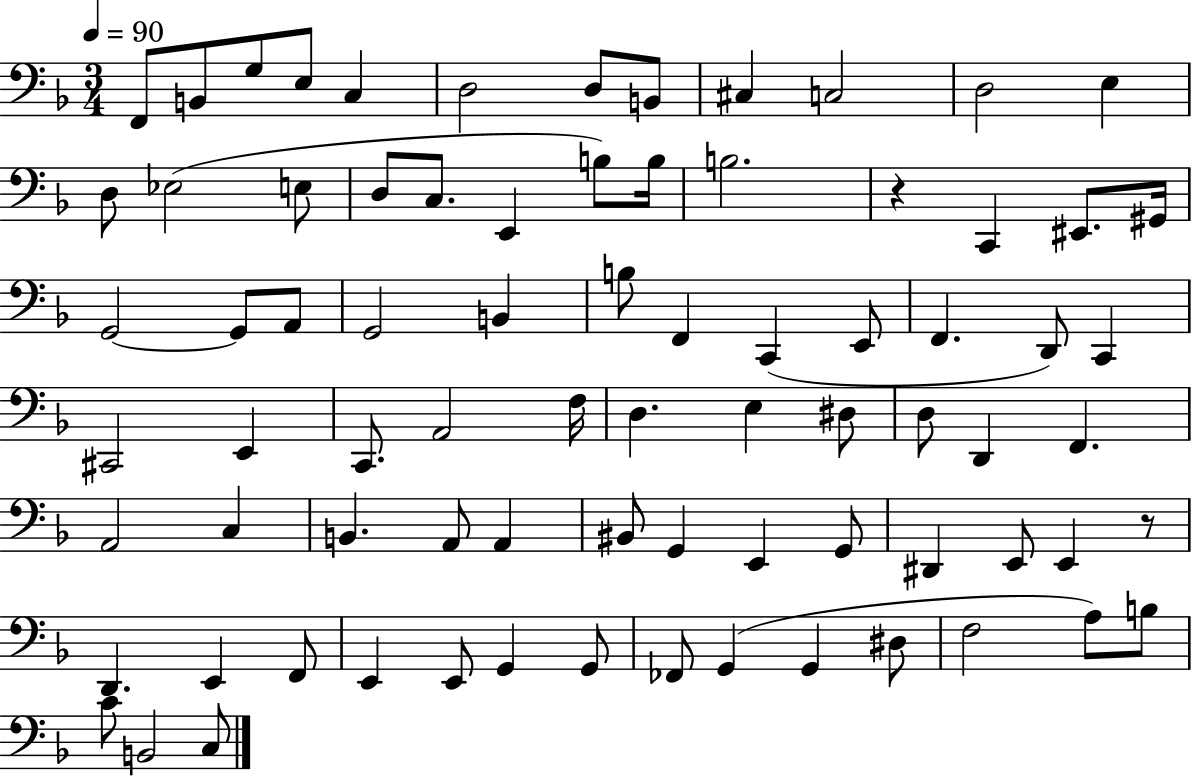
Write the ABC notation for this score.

X:1
T:
M:3/4
L:1/8
Q:1/4=90
K:F clef=bass
F,, =B,, G, E, C,2 | D,4 D, =B,, | ^C,2 =C,4 | D,4 E,2 |
D, (_E,4 =E, | D, C,3/2 E,,2 =B,) =B,/2 | =B,6 | z2 C,,2 ^E,,3/2 ^G,,/2 |
G,,4- G,, A,, | G,,4 =B,,2 | =B, F,,2 (C,,2 E,, | F,,3 D,,) C,,2 |
^C,,4 E,,2 | C,,3/2 A,,4 F,/2 | D,3 E,2 ^D, | D, D,,2 F,,3 |
A,,4 C,2 | =B,,3 A,, A,,2 | ^B,, G,,2 E,,2 G,, | ^D,,2 E,, E,,2 z |
D,,3 E,,2 F,, | E,,2 E,, G,,2 G,, | _F,, (G,,2 G,,2 ^D, | F,4 A,) =B, |
C =B,,4 C, |]